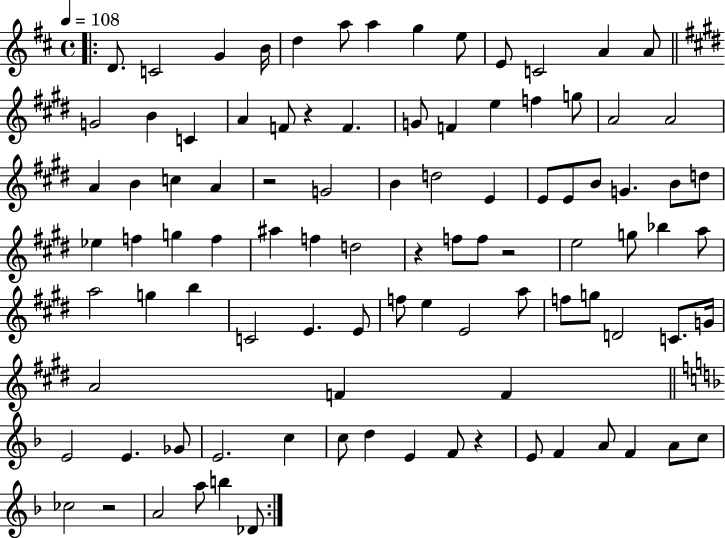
D4/e. C4/h G4/q B4/s D5/q A5/e A5/q G5/q E5/e E4/e C4/h A4/q A4/e G4/h B4/q C4/q A4/q F4/e R/q F4/q. G4/e F4/q E5/q F5/q G5/e A4/h A4/h A4/q B4/q C5/q A4/q R/h G4/h B4/q D5/h E4/q E4/e E4/e B4/e G4/q. B4/e D5/e Eb5/q F5/q G5/q F5/q A#5/q F5/q D5/h R/q F5/e F5/e R/h E5/h G5/e Bb5/q A5/e A5/h G5/q B5/q C4/h E4/q. E4/e F5/e E5/q E4/h A5/e F5/e G5/e D4/h C4/e. G4/s A4/h F4/q F4/q E4/h E4/q. Gb4/e E4/h. C5/q C5/e D5/q E4/q F4/e R/q E4/e F4/q A4/e F4/q A4/e C5/e Cb5/h R/h A4/h A5/e B5/q Db4/e